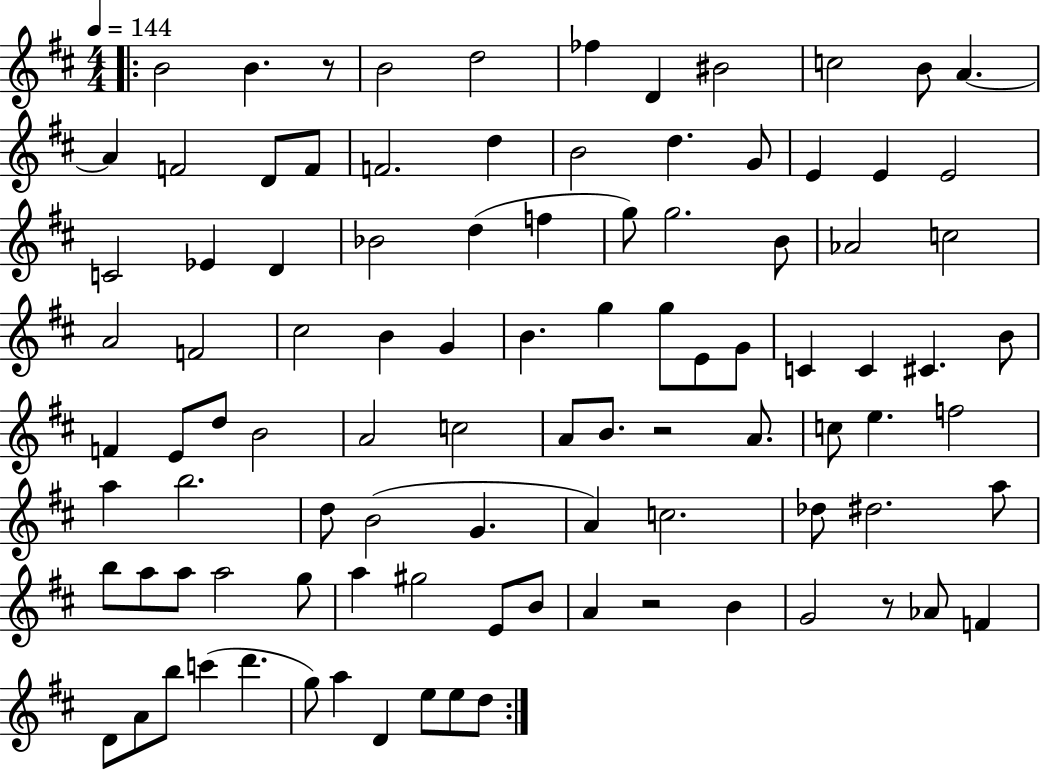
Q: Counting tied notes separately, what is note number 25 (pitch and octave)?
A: D4